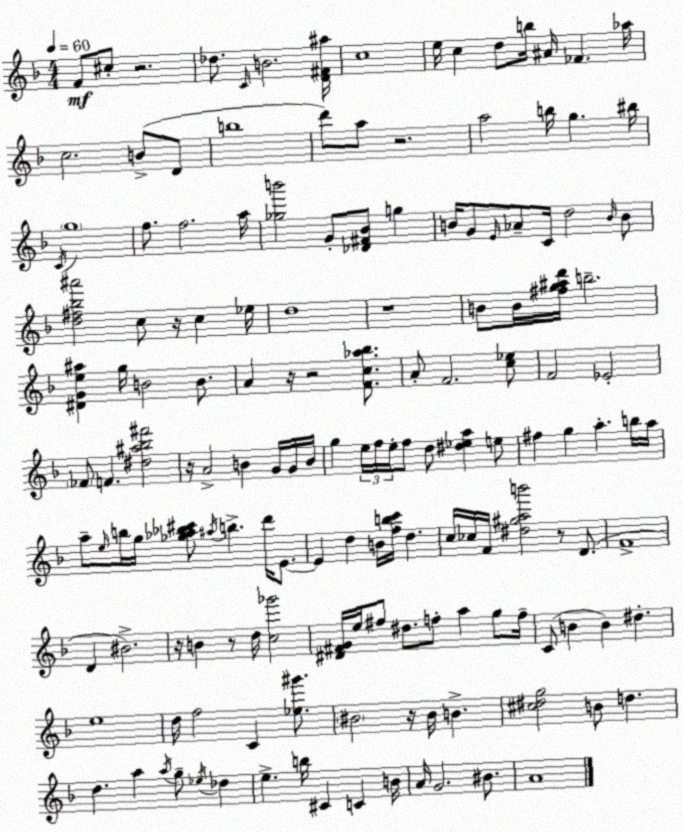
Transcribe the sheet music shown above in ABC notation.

X:1
T:
M:4/4
L:1/8
Q:1/4=60
K:F
!mf!F .^c z6 | _d3/2 {C/2} =B6 [=D^F^a]/2 | c8 | e/2 c2 d =b/2 ^A/2 _F3 _a/2 |
c6 (!accent!=B D | =b8 | d') a z6 | a4 =b/2 g3 ^b/2 |
{/C/2} g8 | f3/2 f6 a/2 | [_g=b']4 .=G [_D^F_B] =g2 | =B/2 G {E/2} !tenuto!_A C/2 d4 {=B/2} =B |
[d^fb^a']4 c z/2 c2 _e/2 | d8 | z8 | =B =B/2 [^fg^ad']/2 !tenuto!=b6 |
[^DGe^a]2 g/2 =B4 =B3/2 | A2 z/2 z4 [Fc_ab]3/2 | .A F6 [c_e] | F4 ._E4 |
_F =F3 [^d^ab^f']4 | z/2 !accent!A4 =B2 G/2 G/2 =B/2 | g2 (3e/2 f/2 .e/2 f d [^d_ea]2 =e | ^f2 g2 .a3 =b/2 a/2 |
!tenuto!a {e/2} =b/2 g/2 [_g_a_b^c'] {/^a/2} !accent!=b3 d'/2 E3/2- | E2 d2 =B/2 [f=bc']/2 d3 | c/2 _c/2 F/2 [^d^ga=b']4 z (=D3/2 | !accent!F8 |
D2 !accent!^B6) | z/2 =B2 z d/2 [c_g']4 | [^D^FG]/2 e/2 ^f ^d3/2 .=f a2 g !tenuto!=f/2 | (C =B2 =B2) .^d3 |
e8 | d/2 f4 C2 [_e^g']3/2 | ^B4 z/2 ^B/2 !accent!=B3 | [^c^dg]4 =B =d3 |
d3 a2 {/a/2} !tenuto!g {/_e/2} _d2 | !accent!e3 =b/2 ^C2 =C2 =B/2 | A/2 G6 ^B3/2 | A8 |]